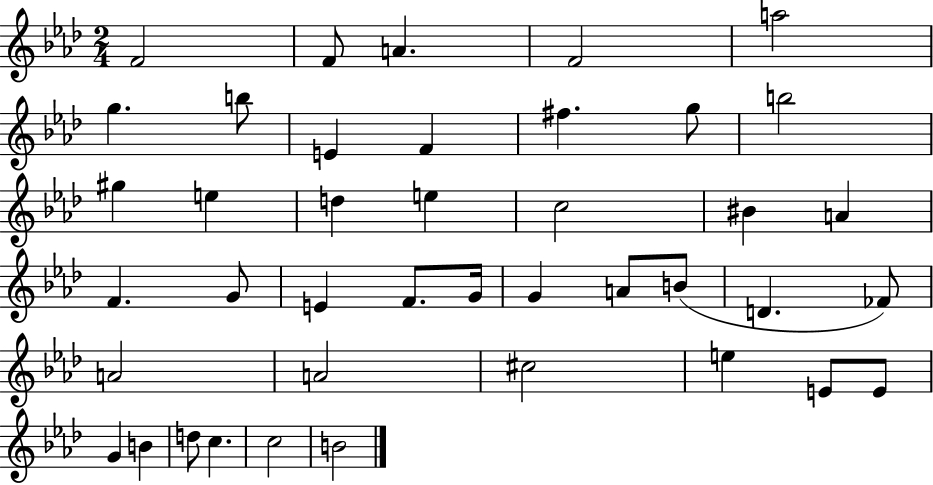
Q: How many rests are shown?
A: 0